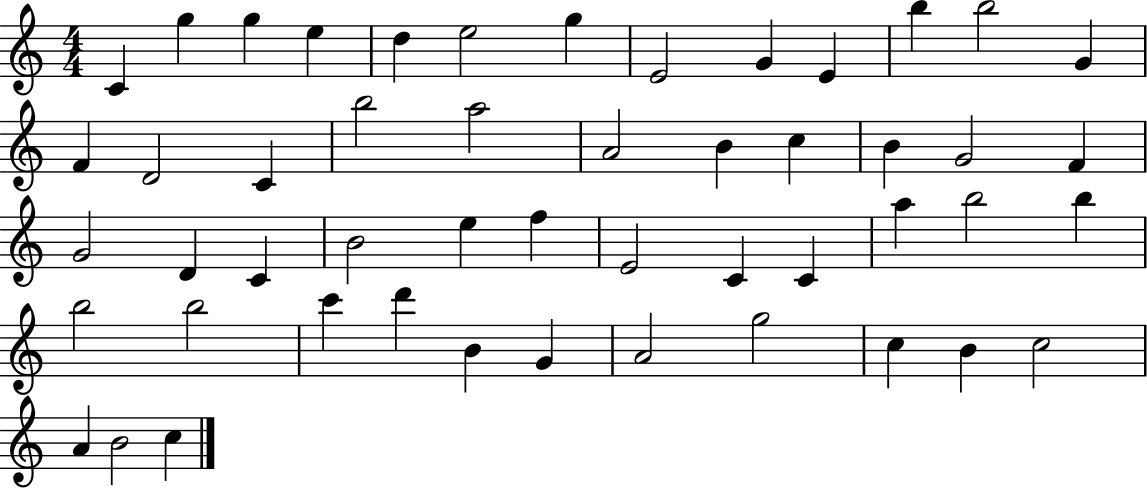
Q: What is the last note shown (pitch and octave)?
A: C5